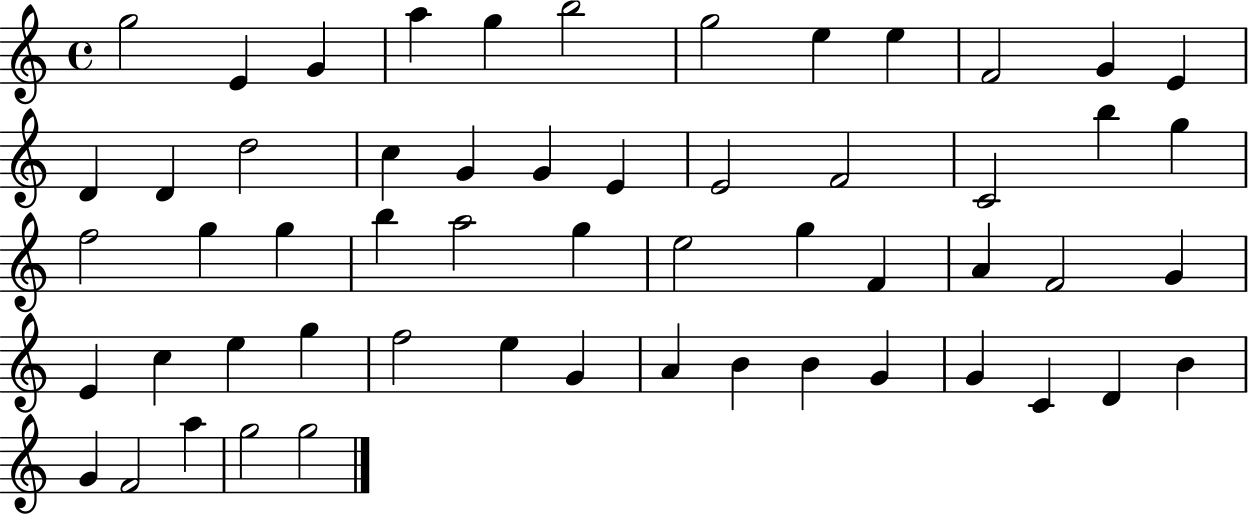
{
  \clef treble
  \time 4/4
  \defaultTimeSignature
  \key c \major
  g''2 e'4 g'4 | a''4 g''4 b''2 | g''2 e''4 e''4 | f'2 g'4 e'4 | \break d'4 d'4 d''2 | c''4 g'4 g'4 e'4 | e'2 f'2 | c'2 b''4 g''4 | \break f''2 g''4 g''4 | b''4 a''2 g''4 | e''2 g''4 f'4 | a'4 f'2 g'4 | \break e'4 c''4 e''4 g''4 | f''2 e''4 g'4 | a'4 b'4 b'4 g'4 | g'4 c'4 d'4 b'4 | \break g'4 f'2 a''4 | g''2 g''2 | \bar "|."
}